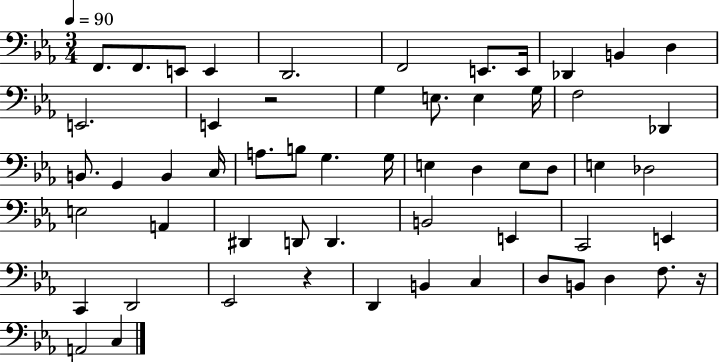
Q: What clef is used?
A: bass